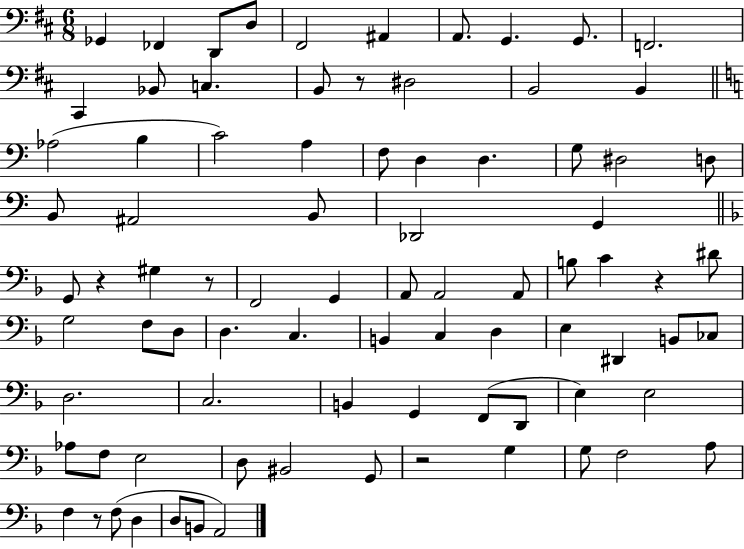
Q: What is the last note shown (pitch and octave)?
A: A2